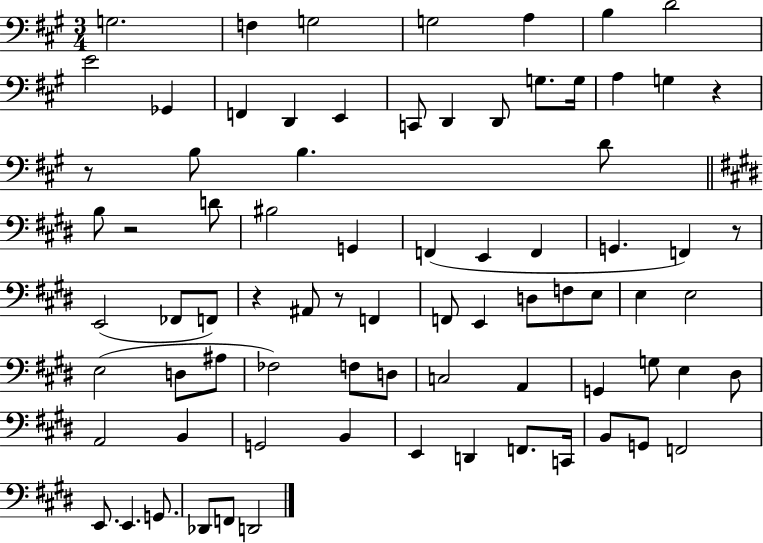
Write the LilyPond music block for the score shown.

{
  \clef bass
  \numericTimeSignature
  \time 3/4
  \key a \major
  g2. | f4 g2 | g2 a4 | b4 d'2 | \break e'2 ges,4 | f,4 d,4 e,4 | c,8 d,4 d,8 g8. g16 | a4 g4 r4 | \break r8 b8 b4. d'8 | \bar "||" \break \key e \major b8 r2 d'8 | bis2 g,4 | f,4( e,4 f,4 | g,4. f,4) r8 | \break e,2( fes,8 f,8) | r4 ais,8 r8 f,4 | f,8 e,4 d8 f8 e8 | e4 e2 | \break e2( d8 ais8 | fes2) f8 d8 | c2 a,4 | g,4 g8 e4 dis8 | \break a,2 b,4 | g,2 b,4 | e,4 d,4 f,8. c,16 | b,8 g,8 f,2 | \break e,8. e,4. g,8. | des,8 f,8 d,2 | \bar "|."
}